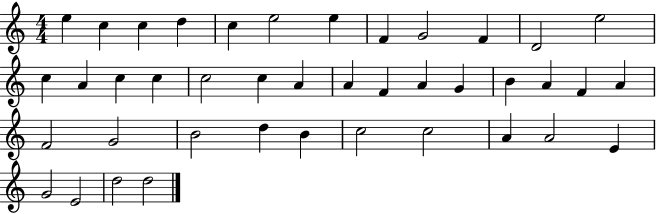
E5/q C5/q C5/q D5/q C5/q E5/h E5/q F4/q G4/h F4/q D4/h E5/h C5/q A4/q C5/q C5/q C5/h C5/q A4/q A4/q F4/q A4/q G4/q B4/q A4/q F4/q A4/q F4/h G4/h B4/h D5/q B4/q C5/h C5/h A4/q A4/h E4/q G4/h E4/h D5/h D5/h